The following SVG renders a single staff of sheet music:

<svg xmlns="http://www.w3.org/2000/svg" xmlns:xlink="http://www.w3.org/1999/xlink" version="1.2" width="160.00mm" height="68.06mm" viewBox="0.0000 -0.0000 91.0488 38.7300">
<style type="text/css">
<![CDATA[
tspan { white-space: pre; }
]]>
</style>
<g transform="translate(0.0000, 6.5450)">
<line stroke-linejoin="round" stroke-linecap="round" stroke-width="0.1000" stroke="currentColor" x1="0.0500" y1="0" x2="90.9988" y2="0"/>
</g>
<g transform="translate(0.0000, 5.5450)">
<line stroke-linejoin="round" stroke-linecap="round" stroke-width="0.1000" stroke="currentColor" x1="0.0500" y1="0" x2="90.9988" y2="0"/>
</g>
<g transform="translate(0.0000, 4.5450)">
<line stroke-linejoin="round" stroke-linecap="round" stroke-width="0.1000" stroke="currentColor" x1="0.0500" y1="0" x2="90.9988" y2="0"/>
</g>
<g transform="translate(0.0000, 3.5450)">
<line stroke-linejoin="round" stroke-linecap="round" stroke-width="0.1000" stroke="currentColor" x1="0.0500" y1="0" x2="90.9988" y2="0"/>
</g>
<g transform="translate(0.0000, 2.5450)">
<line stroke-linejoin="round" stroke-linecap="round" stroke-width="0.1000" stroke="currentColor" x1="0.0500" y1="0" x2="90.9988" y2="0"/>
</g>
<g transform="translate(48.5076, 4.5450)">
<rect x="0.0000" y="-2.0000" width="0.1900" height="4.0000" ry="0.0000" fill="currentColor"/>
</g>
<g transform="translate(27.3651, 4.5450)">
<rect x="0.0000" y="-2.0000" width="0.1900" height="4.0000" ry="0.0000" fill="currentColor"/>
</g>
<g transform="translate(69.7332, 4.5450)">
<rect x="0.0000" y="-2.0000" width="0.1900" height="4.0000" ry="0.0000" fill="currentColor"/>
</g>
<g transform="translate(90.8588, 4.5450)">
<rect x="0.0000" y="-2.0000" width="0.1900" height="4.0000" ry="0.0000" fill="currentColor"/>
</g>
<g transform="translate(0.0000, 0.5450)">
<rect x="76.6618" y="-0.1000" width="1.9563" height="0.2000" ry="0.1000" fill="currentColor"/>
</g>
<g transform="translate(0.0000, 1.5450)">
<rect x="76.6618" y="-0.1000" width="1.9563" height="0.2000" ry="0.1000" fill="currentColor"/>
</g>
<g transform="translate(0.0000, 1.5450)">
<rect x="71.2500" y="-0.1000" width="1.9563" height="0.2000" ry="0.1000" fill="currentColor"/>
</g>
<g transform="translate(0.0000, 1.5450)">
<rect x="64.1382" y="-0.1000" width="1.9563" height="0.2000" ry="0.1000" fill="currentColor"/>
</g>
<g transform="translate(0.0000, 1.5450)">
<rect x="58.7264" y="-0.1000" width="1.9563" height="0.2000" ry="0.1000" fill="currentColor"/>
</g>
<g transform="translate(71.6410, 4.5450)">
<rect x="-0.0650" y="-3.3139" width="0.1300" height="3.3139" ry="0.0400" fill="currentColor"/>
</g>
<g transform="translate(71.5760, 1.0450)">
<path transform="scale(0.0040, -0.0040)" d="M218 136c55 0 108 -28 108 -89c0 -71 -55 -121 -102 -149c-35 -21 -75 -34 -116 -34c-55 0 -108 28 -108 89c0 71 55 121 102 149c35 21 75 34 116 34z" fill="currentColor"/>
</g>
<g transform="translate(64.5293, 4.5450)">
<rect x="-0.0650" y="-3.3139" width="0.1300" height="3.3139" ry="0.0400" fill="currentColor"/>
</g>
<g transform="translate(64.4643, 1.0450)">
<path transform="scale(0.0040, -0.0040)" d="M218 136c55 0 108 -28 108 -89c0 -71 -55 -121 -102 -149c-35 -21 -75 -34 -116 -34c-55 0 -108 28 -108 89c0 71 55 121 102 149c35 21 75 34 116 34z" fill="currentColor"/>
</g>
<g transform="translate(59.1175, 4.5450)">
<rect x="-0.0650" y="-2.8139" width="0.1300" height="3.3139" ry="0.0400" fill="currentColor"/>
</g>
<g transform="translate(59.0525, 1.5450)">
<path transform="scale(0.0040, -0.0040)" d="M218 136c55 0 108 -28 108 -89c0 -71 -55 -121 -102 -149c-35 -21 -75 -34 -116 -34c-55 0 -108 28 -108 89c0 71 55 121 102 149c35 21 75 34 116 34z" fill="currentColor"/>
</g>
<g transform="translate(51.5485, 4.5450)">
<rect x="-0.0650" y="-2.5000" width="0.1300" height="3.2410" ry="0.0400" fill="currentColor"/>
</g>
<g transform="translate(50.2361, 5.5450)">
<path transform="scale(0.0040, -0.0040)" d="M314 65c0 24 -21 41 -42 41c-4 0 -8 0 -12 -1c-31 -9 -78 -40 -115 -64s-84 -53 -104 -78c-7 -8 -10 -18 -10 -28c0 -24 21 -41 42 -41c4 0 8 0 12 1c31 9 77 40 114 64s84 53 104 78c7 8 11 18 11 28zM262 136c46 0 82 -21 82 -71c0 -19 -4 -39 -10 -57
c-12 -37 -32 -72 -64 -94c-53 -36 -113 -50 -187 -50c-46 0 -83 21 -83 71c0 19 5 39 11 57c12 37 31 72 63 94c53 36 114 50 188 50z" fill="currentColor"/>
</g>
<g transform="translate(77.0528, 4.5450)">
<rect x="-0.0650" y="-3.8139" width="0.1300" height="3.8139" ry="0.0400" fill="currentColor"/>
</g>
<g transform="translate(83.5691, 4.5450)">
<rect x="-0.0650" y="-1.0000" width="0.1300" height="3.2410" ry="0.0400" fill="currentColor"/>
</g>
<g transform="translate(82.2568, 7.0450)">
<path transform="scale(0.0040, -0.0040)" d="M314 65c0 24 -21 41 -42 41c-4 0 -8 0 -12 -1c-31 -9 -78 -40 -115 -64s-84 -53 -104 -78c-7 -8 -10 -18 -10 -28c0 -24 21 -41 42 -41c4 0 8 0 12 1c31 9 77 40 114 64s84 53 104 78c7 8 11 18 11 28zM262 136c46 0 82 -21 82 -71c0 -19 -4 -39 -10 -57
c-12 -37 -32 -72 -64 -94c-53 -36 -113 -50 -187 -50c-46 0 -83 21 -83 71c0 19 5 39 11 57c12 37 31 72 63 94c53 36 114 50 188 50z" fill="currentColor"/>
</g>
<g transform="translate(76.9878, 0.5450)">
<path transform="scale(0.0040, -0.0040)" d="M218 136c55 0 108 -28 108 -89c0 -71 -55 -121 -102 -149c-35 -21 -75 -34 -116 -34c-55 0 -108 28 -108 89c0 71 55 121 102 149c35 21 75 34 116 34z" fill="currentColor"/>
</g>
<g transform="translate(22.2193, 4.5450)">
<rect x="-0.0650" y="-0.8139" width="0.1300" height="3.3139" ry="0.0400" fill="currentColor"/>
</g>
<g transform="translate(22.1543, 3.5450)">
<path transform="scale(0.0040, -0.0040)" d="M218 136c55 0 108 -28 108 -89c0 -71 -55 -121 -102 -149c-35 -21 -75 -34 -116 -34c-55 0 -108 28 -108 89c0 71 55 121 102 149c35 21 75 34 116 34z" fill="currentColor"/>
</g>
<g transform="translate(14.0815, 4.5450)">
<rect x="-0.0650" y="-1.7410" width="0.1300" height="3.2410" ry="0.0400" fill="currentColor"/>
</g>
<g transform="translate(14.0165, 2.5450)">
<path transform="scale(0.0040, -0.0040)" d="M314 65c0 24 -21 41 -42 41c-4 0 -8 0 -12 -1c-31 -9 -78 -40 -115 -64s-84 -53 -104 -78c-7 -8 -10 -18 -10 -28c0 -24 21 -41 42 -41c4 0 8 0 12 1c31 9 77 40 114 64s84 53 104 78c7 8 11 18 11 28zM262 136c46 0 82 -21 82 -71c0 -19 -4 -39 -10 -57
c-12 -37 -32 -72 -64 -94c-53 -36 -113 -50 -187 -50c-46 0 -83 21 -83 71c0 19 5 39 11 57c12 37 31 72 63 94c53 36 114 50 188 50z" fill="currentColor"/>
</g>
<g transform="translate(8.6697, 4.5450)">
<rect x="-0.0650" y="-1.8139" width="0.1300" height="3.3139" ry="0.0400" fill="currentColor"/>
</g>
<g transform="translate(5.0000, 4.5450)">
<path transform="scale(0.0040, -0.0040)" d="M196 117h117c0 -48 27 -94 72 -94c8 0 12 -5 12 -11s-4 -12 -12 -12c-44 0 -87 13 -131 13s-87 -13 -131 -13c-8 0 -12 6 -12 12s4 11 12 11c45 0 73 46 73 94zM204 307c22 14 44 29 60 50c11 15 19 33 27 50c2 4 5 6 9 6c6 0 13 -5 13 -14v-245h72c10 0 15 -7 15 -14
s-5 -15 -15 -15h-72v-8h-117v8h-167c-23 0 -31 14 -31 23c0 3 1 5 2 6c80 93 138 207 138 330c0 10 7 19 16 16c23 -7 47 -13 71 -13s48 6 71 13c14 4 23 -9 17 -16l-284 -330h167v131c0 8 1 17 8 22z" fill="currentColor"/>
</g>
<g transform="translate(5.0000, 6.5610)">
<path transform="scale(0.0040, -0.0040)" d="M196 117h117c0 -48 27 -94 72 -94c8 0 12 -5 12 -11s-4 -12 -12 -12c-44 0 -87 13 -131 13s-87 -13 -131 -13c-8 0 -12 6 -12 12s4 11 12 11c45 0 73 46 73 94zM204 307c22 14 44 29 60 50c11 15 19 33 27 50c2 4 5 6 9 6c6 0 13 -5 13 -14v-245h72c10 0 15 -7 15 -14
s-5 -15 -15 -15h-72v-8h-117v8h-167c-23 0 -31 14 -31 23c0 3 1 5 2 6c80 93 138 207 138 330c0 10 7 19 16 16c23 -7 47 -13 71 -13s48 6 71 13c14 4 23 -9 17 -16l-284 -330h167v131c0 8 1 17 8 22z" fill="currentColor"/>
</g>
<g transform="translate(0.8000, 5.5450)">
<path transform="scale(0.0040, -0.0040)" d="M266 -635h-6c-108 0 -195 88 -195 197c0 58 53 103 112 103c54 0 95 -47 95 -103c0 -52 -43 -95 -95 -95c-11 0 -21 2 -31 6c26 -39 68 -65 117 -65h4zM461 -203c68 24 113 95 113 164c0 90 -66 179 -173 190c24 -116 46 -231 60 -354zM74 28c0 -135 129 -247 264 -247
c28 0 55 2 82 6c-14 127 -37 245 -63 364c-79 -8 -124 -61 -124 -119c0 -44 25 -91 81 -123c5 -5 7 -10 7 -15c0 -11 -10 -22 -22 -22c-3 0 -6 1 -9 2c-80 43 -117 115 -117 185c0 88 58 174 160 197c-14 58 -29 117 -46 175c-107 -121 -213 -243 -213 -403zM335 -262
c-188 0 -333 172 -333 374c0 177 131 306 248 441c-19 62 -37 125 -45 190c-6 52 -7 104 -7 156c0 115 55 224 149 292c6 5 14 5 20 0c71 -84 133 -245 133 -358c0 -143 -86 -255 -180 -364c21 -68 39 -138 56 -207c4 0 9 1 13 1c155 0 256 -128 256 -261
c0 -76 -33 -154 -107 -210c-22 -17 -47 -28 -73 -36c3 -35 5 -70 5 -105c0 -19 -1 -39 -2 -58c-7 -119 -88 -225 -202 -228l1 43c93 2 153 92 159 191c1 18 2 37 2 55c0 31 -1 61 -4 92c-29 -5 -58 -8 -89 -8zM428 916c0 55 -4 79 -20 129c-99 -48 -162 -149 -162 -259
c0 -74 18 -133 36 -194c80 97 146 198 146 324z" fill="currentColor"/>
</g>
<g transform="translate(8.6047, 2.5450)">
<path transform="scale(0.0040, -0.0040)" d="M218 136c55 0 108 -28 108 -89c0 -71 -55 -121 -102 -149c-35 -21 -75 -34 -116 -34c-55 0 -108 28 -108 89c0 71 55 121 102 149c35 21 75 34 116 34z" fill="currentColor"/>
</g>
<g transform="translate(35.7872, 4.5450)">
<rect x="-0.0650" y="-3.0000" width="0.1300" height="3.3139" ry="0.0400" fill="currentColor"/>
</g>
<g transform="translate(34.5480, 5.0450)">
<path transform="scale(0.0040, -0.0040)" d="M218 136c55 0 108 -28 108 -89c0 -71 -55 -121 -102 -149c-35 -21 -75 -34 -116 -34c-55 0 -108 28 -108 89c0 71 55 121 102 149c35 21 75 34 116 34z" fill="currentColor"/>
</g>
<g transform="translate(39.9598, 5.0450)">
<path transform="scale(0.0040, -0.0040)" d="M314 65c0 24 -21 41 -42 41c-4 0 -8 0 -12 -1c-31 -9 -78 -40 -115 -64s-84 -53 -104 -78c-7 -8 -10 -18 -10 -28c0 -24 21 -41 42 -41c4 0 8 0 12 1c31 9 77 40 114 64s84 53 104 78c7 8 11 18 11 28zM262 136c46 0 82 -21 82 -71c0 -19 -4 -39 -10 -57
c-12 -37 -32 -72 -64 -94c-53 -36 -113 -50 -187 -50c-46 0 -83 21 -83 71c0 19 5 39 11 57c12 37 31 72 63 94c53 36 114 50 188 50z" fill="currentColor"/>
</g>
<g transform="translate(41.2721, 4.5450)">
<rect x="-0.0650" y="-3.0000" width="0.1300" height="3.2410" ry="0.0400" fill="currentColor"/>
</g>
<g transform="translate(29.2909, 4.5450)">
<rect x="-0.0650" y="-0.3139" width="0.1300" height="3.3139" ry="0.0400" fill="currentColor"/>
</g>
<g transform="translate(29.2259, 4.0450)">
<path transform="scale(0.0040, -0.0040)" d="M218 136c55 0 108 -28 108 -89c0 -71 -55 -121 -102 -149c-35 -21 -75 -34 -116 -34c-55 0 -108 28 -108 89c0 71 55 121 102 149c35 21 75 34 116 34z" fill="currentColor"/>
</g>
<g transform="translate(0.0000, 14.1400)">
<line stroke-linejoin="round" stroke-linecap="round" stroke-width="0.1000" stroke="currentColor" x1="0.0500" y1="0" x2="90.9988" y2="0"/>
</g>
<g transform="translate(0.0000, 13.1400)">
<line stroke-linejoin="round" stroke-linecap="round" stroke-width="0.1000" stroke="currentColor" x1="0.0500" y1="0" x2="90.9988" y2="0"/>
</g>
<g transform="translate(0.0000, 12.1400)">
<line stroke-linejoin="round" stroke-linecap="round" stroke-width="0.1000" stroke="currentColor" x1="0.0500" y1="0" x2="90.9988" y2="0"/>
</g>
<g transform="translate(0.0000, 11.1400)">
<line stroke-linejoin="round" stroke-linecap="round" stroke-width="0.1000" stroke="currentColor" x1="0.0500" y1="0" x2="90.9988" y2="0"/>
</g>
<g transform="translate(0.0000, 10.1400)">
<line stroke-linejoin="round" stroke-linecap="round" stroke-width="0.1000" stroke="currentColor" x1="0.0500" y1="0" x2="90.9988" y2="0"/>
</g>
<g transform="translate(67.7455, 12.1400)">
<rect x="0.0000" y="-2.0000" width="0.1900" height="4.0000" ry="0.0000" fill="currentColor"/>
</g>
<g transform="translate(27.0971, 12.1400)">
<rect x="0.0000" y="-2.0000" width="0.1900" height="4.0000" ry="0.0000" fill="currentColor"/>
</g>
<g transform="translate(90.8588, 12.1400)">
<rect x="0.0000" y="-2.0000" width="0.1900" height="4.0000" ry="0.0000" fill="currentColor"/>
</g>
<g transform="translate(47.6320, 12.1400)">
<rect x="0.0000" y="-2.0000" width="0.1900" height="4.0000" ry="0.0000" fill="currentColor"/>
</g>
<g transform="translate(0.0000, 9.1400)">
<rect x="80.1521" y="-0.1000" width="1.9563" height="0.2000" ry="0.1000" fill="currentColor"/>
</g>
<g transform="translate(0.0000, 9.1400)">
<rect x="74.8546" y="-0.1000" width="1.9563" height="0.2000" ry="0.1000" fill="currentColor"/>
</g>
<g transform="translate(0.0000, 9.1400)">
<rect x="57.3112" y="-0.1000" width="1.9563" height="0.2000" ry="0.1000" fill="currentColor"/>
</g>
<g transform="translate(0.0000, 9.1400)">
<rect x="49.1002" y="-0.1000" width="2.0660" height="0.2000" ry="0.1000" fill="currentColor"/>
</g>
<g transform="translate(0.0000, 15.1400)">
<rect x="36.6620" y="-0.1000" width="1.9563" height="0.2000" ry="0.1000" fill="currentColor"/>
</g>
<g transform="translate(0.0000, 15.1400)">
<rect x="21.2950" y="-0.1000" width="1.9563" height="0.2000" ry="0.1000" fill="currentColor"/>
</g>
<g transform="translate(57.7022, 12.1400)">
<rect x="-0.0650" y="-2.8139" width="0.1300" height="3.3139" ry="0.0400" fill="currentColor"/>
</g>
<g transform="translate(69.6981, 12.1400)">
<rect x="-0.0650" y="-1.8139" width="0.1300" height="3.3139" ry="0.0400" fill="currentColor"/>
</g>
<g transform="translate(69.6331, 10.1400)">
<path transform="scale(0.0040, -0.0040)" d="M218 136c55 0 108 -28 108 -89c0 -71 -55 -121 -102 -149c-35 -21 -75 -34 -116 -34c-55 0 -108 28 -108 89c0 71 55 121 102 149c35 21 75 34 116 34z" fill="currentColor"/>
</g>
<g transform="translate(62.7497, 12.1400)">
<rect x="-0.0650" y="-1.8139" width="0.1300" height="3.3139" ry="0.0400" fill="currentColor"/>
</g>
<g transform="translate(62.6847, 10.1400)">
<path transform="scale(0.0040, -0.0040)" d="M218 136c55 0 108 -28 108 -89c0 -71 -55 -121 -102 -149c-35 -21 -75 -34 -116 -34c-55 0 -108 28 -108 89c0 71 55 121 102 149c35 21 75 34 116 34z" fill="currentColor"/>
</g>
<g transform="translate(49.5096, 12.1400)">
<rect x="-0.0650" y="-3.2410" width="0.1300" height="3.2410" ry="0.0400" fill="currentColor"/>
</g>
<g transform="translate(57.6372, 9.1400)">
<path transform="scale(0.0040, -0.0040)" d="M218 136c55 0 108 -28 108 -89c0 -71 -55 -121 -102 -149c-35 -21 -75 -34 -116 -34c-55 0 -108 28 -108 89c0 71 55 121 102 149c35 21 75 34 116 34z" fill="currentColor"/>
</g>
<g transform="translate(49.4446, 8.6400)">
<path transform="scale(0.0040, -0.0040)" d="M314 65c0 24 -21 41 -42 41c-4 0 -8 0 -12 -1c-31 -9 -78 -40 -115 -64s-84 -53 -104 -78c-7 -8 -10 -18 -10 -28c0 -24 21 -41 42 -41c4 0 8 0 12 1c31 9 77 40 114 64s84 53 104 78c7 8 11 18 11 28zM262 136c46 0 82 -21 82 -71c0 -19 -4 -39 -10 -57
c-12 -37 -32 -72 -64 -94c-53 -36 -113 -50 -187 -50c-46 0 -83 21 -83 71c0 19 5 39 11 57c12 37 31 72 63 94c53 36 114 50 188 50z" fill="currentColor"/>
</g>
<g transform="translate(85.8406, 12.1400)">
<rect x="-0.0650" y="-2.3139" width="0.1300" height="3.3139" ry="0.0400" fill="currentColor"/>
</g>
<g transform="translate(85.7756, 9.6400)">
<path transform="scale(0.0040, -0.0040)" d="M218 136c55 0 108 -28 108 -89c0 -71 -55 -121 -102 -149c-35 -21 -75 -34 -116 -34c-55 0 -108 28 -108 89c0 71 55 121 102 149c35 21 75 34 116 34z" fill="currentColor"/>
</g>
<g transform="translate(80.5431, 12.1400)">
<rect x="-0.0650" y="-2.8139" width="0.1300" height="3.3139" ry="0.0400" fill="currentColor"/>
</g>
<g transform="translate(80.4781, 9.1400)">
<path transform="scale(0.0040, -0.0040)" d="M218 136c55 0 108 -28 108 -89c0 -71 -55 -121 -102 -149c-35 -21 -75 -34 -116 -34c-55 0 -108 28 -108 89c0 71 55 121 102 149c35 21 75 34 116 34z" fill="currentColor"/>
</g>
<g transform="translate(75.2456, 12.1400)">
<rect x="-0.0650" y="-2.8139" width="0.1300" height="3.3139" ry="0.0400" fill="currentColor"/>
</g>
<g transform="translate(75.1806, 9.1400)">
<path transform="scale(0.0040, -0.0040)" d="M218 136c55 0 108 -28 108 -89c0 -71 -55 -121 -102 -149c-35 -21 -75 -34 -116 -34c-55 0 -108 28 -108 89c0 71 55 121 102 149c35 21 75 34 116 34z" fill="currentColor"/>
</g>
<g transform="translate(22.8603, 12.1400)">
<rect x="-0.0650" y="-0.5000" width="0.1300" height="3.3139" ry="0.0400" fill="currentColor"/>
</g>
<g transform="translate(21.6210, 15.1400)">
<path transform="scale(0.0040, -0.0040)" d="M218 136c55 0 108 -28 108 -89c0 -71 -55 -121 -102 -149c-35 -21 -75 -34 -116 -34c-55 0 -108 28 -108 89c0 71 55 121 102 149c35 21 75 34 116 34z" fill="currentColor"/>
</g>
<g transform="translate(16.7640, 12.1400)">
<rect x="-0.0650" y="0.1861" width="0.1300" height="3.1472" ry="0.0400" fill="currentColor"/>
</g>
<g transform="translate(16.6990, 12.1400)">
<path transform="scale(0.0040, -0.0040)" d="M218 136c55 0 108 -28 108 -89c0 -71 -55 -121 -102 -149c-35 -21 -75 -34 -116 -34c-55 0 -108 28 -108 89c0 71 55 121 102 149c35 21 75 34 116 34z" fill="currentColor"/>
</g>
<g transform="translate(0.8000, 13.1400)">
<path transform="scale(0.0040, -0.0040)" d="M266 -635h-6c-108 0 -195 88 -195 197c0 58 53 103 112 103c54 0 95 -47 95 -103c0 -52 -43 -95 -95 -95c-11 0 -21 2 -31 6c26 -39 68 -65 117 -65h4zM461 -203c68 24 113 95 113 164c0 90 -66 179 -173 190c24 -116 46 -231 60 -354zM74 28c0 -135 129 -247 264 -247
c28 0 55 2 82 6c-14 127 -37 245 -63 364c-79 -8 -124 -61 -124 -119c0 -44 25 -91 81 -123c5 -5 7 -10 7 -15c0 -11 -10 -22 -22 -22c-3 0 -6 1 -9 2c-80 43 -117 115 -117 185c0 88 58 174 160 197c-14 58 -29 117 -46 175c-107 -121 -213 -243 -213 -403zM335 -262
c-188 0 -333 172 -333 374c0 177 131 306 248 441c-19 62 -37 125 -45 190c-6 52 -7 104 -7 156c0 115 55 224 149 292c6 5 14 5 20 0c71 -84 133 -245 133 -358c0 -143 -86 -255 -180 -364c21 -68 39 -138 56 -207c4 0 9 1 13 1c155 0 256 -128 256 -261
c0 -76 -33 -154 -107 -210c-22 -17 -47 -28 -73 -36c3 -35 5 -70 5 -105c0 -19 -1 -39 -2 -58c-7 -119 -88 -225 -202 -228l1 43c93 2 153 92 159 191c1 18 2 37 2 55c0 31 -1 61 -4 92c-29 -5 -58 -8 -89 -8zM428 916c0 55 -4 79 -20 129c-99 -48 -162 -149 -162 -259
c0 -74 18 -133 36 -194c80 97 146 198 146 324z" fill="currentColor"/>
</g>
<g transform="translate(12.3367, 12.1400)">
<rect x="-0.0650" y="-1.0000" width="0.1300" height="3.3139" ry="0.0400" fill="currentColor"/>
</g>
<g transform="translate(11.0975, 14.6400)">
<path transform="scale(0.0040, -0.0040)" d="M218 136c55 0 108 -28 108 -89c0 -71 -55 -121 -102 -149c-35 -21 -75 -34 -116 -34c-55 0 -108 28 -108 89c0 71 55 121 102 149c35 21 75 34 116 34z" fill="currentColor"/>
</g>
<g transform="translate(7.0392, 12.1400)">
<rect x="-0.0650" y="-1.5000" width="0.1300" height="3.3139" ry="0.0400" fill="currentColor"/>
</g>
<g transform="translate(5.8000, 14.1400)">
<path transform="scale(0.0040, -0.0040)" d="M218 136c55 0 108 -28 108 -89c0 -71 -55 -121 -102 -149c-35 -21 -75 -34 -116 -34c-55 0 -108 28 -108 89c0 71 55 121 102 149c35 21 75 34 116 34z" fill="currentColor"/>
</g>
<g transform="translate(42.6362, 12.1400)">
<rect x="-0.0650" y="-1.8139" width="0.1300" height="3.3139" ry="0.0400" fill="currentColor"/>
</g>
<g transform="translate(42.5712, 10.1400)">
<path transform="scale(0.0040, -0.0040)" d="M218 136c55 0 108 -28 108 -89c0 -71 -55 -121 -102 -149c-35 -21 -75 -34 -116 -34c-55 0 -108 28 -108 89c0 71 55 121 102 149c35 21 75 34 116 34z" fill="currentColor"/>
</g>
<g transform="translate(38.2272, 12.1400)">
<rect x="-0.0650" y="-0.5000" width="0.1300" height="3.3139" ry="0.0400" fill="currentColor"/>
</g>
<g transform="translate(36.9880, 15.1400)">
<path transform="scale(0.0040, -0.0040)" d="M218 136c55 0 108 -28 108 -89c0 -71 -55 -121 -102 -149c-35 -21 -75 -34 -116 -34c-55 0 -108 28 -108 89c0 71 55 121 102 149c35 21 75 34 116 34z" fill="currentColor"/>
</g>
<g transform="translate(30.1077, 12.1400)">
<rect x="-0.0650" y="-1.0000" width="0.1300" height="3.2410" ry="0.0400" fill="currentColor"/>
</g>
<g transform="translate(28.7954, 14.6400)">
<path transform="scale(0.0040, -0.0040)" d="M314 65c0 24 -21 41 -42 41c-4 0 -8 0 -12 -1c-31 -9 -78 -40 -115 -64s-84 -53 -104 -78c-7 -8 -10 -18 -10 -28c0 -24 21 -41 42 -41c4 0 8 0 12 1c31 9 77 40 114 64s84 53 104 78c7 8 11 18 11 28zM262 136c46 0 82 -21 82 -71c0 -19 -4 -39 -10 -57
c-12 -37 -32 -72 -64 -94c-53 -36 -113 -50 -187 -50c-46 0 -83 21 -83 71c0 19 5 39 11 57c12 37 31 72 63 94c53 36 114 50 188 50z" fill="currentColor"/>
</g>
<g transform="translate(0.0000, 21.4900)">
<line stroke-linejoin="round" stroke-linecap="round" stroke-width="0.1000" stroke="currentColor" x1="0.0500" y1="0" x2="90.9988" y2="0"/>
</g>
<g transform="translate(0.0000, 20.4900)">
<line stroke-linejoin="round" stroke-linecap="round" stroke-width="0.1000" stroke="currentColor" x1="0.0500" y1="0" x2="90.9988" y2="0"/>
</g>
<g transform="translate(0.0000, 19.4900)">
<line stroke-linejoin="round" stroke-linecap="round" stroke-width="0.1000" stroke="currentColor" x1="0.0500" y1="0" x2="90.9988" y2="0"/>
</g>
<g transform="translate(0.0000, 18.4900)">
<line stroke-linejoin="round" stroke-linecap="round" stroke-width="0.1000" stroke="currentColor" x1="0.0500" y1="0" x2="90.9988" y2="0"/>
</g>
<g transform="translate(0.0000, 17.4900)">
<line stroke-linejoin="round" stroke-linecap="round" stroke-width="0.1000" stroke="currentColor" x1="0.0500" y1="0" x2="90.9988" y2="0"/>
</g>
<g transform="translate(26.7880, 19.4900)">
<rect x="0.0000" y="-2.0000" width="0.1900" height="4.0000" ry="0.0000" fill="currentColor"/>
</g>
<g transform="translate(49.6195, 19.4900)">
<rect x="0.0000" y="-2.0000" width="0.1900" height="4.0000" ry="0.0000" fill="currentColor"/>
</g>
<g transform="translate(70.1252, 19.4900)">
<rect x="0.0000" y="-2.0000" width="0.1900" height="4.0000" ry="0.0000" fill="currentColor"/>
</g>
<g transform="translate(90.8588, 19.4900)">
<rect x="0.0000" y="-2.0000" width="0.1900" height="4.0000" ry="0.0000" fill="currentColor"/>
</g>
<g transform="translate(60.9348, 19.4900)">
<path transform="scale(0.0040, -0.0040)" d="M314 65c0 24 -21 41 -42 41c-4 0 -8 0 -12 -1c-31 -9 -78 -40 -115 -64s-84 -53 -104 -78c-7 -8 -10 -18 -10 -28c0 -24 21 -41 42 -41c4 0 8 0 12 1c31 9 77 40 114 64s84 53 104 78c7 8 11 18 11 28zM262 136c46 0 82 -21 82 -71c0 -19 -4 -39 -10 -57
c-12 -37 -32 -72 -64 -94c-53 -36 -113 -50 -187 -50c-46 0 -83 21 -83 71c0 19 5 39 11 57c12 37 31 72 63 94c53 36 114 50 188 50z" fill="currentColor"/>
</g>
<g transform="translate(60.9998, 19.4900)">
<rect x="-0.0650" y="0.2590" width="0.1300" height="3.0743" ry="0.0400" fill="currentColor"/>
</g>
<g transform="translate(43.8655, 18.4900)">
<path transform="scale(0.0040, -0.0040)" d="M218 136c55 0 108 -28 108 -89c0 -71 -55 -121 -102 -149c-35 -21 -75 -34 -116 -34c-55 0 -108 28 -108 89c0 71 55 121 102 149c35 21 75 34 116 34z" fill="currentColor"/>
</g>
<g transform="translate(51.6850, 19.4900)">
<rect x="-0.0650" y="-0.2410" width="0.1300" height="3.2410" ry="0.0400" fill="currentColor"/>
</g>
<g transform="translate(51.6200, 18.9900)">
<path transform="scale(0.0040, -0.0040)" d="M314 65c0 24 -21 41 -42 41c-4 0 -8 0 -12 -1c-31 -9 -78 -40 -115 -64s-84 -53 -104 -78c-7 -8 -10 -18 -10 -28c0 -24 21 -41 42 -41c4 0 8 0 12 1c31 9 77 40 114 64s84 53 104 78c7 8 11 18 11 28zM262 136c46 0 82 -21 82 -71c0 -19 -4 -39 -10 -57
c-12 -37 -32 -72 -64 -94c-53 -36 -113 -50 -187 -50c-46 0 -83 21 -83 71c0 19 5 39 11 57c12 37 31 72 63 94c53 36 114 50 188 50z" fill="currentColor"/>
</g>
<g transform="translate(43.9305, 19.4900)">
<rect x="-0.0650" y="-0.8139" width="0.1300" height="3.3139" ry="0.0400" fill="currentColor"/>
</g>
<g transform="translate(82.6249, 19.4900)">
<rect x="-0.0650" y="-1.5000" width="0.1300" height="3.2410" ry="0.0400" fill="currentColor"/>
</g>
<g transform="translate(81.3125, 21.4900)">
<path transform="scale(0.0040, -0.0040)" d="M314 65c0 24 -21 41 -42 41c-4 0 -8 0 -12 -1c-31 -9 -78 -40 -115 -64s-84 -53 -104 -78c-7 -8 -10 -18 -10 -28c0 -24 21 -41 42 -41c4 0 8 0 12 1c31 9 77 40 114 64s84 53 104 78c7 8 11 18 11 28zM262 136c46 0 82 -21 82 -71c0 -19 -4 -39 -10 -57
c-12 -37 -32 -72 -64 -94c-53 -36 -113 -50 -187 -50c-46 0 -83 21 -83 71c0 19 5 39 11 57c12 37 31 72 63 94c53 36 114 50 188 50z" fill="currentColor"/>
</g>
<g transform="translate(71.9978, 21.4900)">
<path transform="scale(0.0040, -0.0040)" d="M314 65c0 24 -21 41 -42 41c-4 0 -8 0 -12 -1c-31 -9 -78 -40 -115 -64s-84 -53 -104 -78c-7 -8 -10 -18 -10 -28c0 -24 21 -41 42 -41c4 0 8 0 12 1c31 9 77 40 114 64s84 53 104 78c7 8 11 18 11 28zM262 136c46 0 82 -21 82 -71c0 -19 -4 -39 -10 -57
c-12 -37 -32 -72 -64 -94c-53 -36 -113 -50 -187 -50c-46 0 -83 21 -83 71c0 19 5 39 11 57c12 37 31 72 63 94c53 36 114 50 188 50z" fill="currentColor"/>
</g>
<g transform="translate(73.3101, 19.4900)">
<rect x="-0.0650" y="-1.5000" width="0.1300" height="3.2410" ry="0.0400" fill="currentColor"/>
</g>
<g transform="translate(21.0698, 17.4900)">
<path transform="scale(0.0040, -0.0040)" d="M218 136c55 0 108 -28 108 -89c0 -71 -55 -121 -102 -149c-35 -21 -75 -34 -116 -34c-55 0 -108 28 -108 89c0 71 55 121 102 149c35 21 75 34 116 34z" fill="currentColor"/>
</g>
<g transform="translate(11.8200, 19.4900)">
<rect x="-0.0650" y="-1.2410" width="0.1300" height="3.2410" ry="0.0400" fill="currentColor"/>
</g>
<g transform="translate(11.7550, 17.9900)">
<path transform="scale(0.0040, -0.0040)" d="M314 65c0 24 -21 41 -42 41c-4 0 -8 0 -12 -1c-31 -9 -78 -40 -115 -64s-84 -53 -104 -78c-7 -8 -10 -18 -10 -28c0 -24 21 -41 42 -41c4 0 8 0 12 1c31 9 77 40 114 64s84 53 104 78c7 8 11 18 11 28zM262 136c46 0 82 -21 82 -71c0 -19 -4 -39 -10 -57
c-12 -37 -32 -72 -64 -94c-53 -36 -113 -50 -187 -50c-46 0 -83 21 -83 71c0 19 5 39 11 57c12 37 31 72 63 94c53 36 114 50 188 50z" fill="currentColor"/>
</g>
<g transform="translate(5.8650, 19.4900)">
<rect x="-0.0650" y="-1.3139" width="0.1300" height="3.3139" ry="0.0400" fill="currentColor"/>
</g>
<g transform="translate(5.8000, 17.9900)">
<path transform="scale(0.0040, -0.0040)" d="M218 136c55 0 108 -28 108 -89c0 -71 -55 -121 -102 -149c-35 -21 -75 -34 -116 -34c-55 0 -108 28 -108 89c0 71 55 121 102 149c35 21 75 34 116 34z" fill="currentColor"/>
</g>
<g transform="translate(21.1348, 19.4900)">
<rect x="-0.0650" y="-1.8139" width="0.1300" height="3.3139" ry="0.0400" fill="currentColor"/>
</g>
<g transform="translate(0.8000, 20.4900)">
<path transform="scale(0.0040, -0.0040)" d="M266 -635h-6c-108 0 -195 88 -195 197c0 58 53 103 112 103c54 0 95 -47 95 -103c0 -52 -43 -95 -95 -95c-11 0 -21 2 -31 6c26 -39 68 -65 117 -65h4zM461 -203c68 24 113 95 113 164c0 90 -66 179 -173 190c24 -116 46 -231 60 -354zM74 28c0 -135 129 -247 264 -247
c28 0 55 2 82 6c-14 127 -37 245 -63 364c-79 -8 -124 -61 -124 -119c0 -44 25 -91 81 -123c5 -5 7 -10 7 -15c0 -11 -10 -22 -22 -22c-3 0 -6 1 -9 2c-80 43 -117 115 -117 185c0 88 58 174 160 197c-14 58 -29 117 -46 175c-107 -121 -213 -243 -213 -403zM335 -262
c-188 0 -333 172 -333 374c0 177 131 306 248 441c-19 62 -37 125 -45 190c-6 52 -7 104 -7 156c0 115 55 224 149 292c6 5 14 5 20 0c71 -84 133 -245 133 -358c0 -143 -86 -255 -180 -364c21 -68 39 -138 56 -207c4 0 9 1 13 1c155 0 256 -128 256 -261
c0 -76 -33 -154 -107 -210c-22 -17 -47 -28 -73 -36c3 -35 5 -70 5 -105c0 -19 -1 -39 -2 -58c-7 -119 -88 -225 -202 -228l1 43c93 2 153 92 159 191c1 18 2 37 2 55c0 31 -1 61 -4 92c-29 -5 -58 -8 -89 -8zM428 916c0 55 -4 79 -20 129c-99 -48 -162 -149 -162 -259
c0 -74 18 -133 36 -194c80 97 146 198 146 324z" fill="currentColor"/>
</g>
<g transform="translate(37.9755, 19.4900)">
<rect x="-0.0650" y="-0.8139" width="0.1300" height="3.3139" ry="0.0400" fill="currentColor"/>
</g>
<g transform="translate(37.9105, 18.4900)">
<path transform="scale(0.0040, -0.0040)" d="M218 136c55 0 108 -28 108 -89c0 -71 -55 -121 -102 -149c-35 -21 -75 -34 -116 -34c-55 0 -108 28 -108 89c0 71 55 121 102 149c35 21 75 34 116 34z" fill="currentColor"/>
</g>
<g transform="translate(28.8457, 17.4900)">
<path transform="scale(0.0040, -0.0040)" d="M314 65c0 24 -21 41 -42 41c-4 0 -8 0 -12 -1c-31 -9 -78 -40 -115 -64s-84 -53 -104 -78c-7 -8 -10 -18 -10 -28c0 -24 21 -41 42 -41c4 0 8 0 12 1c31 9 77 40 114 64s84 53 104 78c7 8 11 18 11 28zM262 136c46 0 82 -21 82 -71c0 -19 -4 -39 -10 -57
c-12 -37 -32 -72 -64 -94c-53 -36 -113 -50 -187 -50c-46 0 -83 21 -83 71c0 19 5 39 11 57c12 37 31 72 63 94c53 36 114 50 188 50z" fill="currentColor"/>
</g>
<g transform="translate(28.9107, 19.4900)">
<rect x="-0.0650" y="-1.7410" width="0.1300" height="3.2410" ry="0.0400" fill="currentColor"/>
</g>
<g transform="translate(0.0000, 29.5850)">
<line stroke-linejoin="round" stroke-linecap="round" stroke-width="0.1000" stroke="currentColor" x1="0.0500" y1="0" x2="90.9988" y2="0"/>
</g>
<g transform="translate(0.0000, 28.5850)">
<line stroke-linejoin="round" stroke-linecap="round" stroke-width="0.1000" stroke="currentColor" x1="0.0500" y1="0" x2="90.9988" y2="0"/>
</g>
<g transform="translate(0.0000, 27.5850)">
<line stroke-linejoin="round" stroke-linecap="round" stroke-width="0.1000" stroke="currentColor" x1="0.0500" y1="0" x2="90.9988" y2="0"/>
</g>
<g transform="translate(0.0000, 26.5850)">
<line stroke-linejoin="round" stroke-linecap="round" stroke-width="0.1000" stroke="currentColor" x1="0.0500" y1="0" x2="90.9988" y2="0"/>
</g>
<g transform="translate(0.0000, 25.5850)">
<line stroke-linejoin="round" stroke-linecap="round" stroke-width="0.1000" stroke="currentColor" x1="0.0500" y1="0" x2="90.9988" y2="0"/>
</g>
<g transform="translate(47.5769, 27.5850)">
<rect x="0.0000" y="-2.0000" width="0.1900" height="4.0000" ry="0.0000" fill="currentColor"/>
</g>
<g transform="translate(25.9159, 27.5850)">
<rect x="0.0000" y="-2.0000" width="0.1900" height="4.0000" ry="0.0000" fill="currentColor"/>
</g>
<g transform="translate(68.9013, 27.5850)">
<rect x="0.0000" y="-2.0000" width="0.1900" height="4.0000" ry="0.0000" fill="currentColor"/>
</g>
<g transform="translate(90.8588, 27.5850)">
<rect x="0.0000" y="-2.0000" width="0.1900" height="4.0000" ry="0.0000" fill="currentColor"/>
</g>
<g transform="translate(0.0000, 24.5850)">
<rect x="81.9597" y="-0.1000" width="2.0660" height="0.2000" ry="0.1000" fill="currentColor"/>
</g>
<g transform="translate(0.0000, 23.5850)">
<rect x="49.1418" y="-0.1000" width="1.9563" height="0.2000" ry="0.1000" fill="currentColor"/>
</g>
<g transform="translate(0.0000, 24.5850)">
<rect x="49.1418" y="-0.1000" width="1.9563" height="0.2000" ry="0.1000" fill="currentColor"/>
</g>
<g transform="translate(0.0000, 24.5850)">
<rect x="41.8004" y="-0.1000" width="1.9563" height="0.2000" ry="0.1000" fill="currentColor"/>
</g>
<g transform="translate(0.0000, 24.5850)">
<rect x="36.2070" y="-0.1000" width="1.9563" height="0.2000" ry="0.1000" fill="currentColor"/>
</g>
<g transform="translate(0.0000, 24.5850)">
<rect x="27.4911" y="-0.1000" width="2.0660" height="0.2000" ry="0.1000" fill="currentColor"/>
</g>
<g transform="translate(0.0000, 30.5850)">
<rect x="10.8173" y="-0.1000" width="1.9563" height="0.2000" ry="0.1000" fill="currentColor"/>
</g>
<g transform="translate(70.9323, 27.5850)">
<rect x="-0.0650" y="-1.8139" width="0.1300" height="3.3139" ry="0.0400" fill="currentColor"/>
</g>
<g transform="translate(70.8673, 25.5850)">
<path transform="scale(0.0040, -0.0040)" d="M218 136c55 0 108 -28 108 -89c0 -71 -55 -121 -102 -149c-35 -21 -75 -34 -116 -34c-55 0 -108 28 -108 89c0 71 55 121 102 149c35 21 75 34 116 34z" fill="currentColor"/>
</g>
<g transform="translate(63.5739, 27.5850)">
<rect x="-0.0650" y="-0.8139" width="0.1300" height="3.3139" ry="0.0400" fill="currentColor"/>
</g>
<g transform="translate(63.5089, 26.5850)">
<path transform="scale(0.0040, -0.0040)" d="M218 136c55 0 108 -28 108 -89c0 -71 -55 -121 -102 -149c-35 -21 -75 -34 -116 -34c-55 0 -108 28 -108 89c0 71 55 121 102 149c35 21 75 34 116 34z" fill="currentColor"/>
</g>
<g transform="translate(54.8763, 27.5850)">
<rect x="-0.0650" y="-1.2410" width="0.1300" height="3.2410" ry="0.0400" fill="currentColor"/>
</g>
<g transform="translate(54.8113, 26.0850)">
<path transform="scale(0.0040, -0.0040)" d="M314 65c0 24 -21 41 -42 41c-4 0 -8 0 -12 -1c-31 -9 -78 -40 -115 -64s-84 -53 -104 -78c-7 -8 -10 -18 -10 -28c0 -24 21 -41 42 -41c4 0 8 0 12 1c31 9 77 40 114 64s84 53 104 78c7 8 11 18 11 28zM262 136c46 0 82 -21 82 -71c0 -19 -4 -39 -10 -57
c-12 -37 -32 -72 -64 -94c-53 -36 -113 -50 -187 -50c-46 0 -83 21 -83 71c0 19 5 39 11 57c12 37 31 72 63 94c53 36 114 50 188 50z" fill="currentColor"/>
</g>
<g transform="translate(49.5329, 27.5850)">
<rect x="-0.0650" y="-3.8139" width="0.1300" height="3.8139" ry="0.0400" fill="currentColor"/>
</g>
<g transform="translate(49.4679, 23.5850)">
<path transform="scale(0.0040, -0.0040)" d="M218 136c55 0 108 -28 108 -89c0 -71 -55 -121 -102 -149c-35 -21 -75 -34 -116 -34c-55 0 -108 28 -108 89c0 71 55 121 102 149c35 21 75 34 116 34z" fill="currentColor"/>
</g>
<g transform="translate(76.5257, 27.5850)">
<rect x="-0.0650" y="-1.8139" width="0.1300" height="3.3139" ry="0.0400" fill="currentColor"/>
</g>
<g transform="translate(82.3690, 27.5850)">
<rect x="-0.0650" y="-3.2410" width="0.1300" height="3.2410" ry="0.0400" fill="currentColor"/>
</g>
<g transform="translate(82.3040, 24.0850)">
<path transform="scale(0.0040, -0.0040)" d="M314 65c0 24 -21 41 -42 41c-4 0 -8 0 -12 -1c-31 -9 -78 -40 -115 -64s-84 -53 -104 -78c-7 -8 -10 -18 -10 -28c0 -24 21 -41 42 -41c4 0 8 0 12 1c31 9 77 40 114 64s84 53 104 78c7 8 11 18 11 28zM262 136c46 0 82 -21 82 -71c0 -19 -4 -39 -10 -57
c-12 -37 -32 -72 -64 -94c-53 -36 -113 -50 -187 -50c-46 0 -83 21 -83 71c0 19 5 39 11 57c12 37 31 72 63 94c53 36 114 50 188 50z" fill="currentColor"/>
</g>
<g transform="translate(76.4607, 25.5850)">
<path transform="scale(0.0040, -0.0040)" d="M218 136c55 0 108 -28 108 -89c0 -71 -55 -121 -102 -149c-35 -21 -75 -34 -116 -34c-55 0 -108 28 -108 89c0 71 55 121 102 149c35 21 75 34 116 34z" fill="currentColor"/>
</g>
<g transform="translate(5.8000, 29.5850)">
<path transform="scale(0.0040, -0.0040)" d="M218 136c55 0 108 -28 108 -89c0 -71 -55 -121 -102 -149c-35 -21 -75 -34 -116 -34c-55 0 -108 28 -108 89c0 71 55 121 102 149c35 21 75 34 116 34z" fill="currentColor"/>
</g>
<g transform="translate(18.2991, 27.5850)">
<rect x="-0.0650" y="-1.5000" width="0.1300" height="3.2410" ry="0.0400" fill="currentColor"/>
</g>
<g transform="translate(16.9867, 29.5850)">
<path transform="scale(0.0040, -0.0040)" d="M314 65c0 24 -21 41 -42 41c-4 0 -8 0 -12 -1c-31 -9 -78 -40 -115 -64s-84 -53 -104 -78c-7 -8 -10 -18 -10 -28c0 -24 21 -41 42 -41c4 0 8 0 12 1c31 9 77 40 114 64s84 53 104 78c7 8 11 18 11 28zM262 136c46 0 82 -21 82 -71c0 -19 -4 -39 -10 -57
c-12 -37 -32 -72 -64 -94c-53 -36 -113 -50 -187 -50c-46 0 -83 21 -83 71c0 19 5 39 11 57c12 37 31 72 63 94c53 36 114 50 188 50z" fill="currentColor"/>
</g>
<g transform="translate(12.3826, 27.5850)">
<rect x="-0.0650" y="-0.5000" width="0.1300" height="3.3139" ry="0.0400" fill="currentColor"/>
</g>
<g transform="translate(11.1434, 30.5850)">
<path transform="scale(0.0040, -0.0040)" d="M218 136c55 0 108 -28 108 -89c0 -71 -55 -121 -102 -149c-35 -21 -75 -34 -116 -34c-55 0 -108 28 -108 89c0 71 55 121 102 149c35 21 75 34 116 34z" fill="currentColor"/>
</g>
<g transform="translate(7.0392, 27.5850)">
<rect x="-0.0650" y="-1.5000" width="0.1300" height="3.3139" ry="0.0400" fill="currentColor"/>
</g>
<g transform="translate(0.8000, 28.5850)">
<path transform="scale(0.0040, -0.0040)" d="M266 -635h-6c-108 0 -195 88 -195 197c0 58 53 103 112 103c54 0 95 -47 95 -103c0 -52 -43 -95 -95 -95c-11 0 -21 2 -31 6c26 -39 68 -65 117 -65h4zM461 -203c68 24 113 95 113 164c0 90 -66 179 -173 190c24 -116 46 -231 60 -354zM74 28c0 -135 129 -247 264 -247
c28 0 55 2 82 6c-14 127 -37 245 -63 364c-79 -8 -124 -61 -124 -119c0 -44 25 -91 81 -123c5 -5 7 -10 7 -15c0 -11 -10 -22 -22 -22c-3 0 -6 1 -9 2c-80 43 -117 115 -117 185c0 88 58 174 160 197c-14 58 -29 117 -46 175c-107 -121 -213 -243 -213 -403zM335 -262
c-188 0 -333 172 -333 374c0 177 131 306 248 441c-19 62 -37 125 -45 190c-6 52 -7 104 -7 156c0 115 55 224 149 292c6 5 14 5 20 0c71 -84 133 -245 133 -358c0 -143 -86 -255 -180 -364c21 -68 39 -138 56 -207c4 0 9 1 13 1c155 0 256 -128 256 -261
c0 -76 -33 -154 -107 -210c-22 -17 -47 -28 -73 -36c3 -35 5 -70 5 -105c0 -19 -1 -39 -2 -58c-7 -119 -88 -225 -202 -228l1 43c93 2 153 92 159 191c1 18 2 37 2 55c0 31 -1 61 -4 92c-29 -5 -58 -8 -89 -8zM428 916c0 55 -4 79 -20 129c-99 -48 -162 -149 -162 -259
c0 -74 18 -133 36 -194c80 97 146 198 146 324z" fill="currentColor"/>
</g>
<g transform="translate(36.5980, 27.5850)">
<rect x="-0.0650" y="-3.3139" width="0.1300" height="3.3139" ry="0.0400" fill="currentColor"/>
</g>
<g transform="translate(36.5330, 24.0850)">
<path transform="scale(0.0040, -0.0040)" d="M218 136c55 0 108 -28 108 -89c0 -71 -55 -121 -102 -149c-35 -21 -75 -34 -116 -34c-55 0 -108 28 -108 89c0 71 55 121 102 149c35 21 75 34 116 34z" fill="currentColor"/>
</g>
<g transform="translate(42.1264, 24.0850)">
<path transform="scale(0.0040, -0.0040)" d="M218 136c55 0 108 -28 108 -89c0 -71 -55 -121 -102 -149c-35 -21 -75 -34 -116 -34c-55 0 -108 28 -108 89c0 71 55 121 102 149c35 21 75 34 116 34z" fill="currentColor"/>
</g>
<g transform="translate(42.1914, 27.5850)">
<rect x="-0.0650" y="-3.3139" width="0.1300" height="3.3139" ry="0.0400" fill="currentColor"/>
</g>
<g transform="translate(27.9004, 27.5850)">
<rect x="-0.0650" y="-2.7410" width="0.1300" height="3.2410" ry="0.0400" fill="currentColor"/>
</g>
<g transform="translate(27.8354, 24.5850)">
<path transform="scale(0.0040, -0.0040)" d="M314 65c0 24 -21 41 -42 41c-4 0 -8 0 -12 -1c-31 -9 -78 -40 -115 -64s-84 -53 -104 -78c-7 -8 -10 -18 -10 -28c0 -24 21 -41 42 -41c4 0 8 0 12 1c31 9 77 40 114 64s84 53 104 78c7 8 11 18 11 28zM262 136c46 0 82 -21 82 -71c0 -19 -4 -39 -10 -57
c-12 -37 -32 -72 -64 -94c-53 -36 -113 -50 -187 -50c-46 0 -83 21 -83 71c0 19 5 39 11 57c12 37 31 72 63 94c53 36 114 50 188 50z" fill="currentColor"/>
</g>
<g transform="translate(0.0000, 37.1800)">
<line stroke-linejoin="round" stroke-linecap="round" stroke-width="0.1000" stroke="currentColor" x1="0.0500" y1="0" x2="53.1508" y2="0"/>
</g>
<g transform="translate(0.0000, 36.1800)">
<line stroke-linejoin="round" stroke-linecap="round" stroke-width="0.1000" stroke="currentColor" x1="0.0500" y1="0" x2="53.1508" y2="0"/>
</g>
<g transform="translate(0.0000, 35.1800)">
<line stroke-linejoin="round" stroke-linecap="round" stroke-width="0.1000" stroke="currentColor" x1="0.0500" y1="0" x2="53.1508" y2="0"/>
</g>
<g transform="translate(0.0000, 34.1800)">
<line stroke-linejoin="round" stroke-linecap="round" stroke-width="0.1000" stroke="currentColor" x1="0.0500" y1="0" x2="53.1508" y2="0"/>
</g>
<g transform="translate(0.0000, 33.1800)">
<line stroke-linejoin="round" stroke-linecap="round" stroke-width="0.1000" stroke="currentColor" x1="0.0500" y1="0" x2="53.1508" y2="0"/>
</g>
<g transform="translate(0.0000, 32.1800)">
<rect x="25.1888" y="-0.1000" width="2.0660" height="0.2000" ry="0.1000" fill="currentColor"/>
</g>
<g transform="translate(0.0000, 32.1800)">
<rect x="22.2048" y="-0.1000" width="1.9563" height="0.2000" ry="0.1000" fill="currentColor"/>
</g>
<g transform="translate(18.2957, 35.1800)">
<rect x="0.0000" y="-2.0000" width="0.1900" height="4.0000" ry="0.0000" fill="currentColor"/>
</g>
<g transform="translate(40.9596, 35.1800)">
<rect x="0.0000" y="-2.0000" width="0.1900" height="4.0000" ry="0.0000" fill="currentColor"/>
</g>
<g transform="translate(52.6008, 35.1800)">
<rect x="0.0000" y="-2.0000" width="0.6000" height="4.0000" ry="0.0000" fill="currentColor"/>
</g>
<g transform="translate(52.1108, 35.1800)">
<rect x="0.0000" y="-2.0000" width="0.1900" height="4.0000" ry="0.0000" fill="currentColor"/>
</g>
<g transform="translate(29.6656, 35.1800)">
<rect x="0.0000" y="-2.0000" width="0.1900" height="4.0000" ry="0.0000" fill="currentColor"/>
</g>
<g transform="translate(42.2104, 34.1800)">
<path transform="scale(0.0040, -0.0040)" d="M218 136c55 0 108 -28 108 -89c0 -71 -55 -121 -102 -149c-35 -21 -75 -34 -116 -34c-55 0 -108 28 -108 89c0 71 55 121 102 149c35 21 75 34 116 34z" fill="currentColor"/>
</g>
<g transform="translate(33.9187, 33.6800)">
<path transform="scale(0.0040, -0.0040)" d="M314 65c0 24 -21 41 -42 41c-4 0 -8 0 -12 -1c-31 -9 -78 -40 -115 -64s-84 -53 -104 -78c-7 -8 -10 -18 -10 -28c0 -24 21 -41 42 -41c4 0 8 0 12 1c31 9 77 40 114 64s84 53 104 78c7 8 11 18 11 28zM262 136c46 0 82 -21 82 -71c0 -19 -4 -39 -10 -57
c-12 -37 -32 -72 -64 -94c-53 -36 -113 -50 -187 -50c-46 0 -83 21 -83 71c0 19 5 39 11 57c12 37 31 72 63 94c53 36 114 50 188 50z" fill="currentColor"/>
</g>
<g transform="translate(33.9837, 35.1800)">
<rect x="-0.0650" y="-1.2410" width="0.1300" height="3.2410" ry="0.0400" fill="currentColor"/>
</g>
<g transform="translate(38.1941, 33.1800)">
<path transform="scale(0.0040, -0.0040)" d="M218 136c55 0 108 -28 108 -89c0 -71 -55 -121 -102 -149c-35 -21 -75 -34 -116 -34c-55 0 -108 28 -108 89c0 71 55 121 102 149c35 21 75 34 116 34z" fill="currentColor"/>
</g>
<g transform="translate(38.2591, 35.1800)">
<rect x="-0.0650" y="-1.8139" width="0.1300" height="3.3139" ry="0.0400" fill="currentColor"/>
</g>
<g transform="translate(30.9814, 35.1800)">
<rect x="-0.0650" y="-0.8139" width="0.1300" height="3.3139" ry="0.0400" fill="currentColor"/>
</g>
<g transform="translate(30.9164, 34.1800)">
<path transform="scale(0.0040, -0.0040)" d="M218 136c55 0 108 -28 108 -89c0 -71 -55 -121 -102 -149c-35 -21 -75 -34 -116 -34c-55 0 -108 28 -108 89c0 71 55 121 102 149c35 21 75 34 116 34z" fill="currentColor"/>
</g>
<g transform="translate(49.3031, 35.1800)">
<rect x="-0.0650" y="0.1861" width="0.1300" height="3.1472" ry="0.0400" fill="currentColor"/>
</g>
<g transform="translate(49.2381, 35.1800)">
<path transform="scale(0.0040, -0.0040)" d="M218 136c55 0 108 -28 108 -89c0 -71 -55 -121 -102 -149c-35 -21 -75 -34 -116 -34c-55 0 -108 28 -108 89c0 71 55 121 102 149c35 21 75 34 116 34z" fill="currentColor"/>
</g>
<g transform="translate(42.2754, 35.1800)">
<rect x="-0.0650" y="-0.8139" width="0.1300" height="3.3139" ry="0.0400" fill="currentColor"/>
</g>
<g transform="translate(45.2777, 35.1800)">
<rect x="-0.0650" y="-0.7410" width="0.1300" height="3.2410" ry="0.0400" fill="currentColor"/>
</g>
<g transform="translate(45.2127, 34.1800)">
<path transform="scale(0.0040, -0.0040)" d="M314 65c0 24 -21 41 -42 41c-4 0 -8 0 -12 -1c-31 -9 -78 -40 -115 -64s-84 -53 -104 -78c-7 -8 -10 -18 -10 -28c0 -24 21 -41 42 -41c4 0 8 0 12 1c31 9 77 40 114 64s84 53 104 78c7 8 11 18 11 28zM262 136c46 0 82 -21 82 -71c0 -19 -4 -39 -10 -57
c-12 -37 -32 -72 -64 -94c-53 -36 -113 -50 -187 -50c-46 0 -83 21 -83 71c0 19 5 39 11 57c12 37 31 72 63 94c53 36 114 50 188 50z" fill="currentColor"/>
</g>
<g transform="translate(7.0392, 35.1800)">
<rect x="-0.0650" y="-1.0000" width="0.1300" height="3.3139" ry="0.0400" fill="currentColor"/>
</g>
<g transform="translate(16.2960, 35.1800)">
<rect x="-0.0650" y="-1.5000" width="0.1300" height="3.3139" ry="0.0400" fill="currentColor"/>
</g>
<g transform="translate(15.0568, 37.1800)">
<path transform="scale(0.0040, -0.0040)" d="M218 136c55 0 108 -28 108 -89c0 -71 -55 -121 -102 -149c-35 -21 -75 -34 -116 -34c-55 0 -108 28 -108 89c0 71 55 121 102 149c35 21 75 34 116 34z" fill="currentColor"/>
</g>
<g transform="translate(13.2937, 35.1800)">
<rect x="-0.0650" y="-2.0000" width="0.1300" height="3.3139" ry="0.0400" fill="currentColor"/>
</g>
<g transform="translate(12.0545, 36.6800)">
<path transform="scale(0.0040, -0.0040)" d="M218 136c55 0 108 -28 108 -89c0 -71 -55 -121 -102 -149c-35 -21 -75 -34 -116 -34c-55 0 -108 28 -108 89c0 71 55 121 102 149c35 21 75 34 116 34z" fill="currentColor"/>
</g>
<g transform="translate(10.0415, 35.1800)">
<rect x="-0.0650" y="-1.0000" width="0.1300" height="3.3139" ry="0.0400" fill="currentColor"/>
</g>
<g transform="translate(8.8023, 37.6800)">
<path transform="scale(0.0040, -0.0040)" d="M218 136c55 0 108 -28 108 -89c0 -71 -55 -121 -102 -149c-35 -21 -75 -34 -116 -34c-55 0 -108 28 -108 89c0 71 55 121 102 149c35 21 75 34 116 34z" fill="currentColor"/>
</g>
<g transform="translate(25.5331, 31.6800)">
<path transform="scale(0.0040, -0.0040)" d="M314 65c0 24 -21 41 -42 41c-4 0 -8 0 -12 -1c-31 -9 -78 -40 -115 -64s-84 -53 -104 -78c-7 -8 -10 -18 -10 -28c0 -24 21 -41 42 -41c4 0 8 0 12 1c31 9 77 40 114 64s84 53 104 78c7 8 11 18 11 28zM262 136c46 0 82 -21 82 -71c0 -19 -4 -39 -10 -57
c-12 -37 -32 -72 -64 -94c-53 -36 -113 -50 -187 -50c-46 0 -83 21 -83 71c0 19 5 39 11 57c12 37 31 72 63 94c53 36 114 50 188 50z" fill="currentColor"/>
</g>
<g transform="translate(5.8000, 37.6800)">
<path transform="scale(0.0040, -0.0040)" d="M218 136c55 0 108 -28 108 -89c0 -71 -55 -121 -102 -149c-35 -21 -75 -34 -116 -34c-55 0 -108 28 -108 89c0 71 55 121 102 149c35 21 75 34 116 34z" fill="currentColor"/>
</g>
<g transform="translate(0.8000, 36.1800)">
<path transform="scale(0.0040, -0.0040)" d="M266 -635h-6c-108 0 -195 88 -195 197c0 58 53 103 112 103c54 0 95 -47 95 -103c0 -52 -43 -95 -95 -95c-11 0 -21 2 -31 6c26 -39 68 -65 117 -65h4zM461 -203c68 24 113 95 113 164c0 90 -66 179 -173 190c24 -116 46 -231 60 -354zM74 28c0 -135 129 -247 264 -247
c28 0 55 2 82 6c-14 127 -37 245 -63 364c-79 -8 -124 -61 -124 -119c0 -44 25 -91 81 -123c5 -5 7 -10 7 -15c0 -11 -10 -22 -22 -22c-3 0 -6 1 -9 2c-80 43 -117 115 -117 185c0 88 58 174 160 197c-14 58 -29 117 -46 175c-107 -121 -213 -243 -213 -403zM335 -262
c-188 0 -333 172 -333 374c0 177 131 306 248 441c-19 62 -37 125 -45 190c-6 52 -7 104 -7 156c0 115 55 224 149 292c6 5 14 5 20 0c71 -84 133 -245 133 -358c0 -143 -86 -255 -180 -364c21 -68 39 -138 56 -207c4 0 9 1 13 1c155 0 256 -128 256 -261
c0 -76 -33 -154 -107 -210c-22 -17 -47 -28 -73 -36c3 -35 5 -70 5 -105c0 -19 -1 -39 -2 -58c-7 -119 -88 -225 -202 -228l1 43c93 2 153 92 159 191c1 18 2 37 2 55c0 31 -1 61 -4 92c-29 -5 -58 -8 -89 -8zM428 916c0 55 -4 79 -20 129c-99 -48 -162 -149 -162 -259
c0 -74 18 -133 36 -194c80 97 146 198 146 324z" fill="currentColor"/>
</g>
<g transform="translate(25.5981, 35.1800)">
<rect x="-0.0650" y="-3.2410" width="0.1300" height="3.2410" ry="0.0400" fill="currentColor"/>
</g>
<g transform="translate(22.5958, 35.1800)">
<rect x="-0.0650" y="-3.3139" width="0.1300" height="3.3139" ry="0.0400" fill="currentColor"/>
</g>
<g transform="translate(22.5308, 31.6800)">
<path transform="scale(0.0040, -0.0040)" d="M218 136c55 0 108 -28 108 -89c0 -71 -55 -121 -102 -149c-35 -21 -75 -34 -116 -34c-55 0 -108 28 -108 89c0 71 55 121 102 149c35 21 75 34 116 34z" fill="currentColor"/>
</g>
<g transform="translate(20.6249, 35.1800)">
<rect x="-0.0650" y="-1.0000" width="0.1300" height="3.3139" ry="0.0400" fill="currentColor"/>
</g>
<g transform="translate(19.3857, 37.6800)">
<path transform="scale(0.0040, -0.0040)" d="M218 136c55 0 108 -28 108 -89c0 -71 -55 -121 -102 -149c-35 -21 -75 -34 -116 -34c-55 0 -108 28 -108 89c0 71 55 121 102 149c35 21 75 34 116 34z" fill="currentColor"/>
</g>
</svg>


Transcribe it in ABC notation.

X:1
T:
M:4/4
L:1/8
K:C
f2 f4 d2 | c2 A2 A4 | G4 a2 b2 | b2 c'2 D4 |
E2 D2 B2 C2 | D4 C2 f2 | b4 a2 f2 | f2 a2 a2 g2 |
e2 e4 f2 | f4 d2 d2 | c4 B4 | E4 E4 |
E2 C2 E4 | a4 b2 b2 | c'2 e4 d2 | f2 f2 b4 |
D2 D2 F2 E2 | D2 b2 b4 | d2 e4 f2 | d2 d4 B2 |]